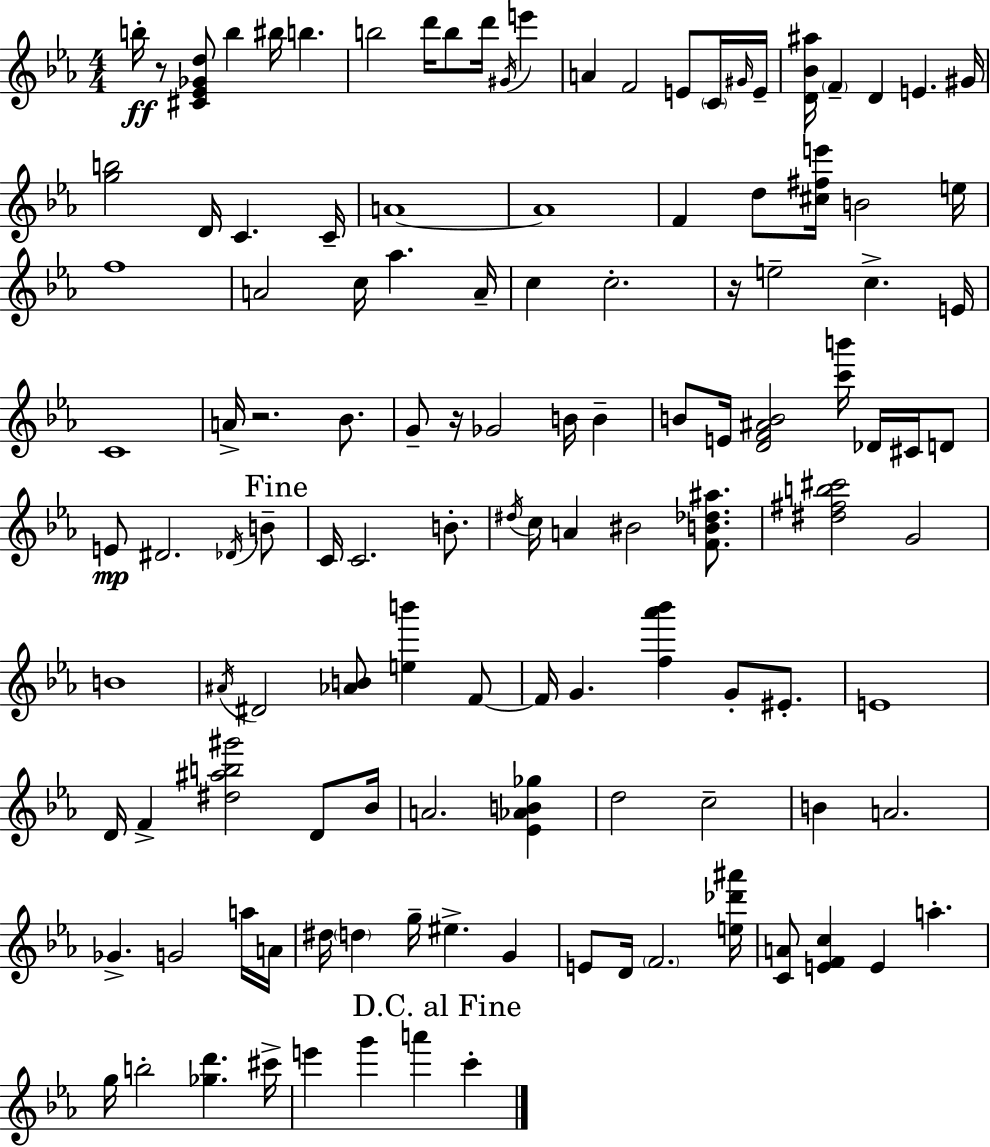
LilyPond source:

{
  \clef treble
  \numericTimeSignature
  \time 4/4
  \key ees \major
  b''16-.\ff r8 <cis' ees' ges' d''>8 b''4 bis''16 b''4. | b''2 d'''16 b''8 d'''16 \acciaccatura { gis'16 } e'''4 | a'4 f'2 e'8 \parenthesize c'16 \grace { gis'16 } e'16-- | <d' bes' ais''>16 \parenthesize f'4-- d'4 e'4. gis'16 | \break <g'' b''>2 d'16 c'4. c'16-- | a'1~ | a'1 | f'4 d''8 <cis'' fis'' e'''>16 b'2 e''16 | \break f''1 | a'2 c''16 aes''4. a'16-- | c''4 c''2.-. | r16 e''2-- c''4.-> e'16 | \break c'1 | a'16-> r2. bes'8. | g'8-- r16 ges'2 b'16 b'4-- | b'8 e'16 <d' f' ais' b'>2 <c''' b'''>16 des'16 cis'16 d'8 | \break e'8\mp dis'2. \acciaccatura { des'16 } b'8-- | \once \override Score.RehearsalMark.break-visibility = #begin-of-line-invisible \once \override Score.RehearsalMark.self-alignment-X = #RIGHT \mark "Fine" c'16 c'2. b'8.-. | \acciaccatura { dis''16 } c''16 a'4 bis'2 <f' b' des'' ais''>8. | <dis'' fis'' b'' cis'''>2 g'2 | \break b'1 | \acciaccatura { ais'16 } dis'2 <aes' b'>8 <e'' b'''>4 f'8~ | f'16 g'4. <f'' aes''' bes'''>4 g'8-. eis'8.-. | e'1 | \break d'16 f'4-> <dis'' ais'' b'' gis'''>2 d'8 bes'16 | a'2. <ees' aes' b' ges''>4 | d''2 c''2-- | b'4 a'2. | \break ges'4.-> g'2 a''16 a'16 | dis''16 \parenthesize d''4 g''16-- eis''4.-> g'4 | e'8 d'16 \parenthesize f'2. <e'' des''' ais'''>16 | <c' a'>8 <e' f' c''>4 e'4 a''4.-. | \break g''16 b''2-. <ges'' d'''>4. cis'''16-> | e'''4 g'''4 a'''4 c'''4-. | \once \override Score.RehearsalMark.break-visibility = #begin-of-line-invisible \once \override Score.RehearsalMark.self-alignment-X = #RIGHT \mark "D.C. al Fine" \bar "|."
}